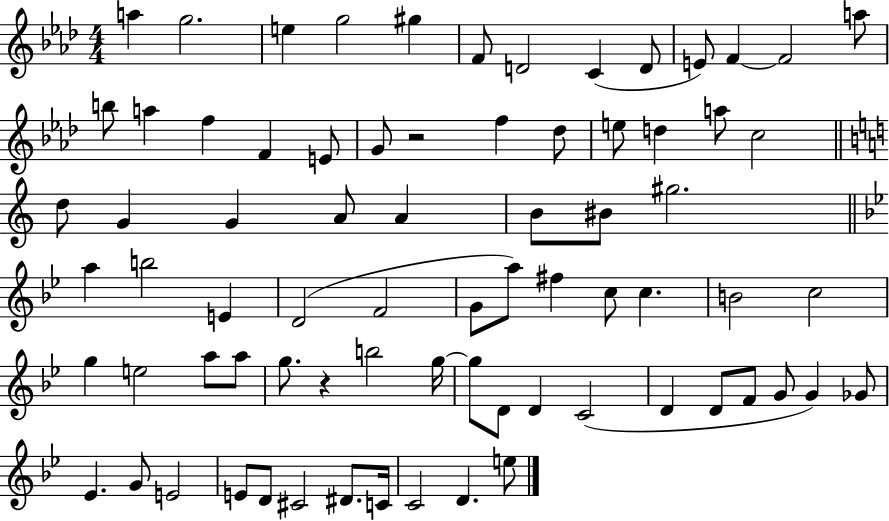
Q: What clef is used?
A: treble